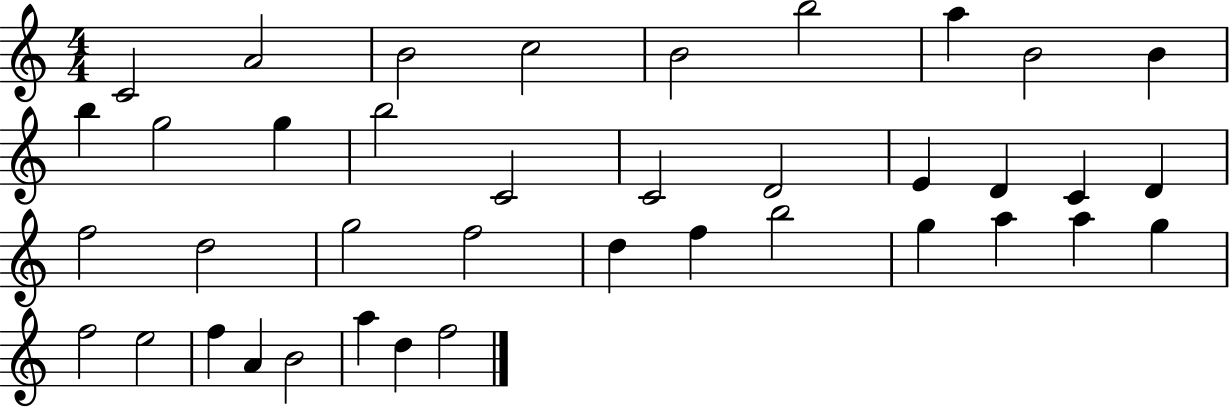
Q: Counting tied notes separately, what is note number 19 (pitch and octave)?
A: C4